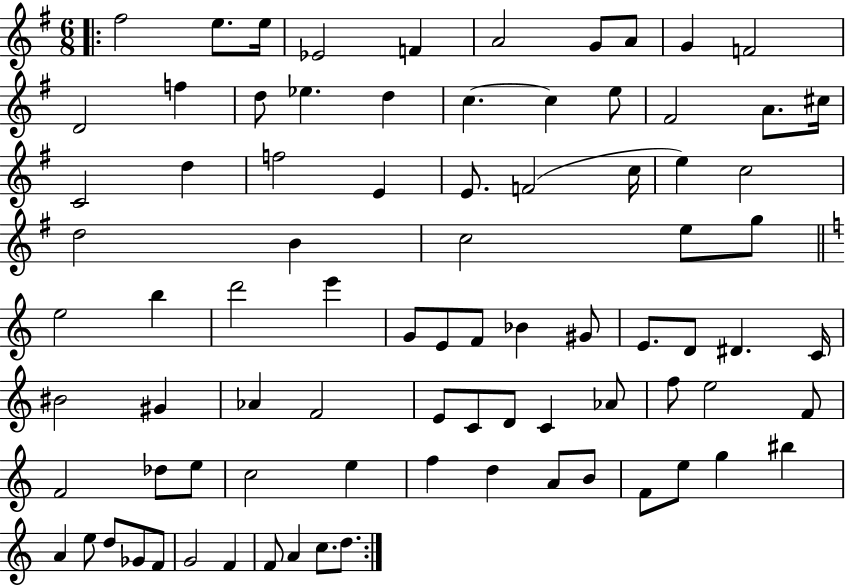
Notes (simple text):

F#5/h E5/e. E5/s Eb4/h F4/q A4/h G4/e A4/e G4/q F4/h D4/h F5/q D5/e Eb5/q. D5/q C5/q. C5/q E5/e F#4/h A4/e. C#5/s C4/h D5/q F5/h E4/q E4/e. F4/h C5/s E5/q C5/h D5/h B4/q C5/h E5/e G5/e E5/h B5/q D6/h E6/q G4/e E4/e F4/e Bb4/q G#4/e E4/e. D4/e D#4/q. C4/s B#4/h G#4/q Ab4/q F4/h E4/e C4/e D4/e C4/q Ab4/e F5/e E5/h F4/e F4/h Db5/e E5/e C5/h E5/q F5/q D5/q A4/e B4/e F4/e E5/e G5/q B#5/q A4/q E5/e D5/e Gb4/e F4/e G4/h F4/q F4/e A4/q C5/e. D5/e.